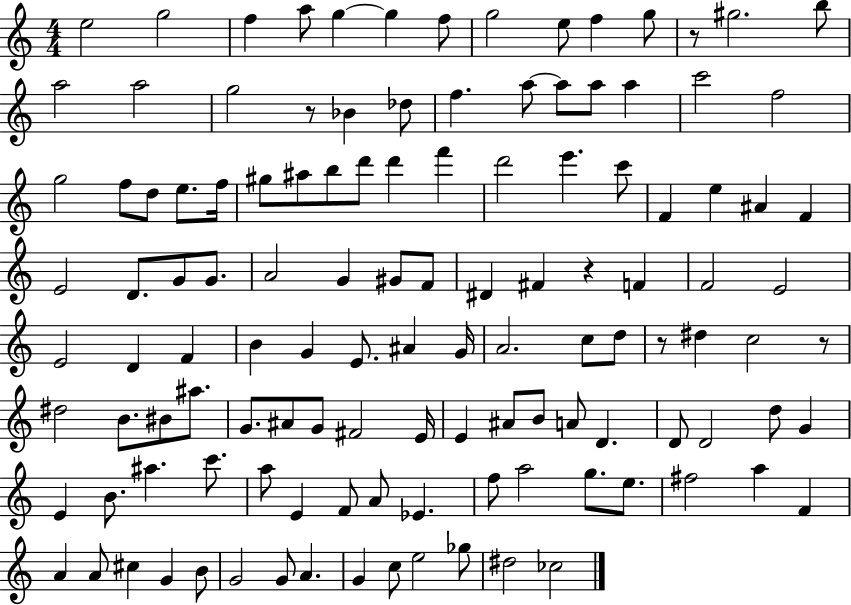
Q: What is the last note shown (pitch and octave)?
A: Cb5